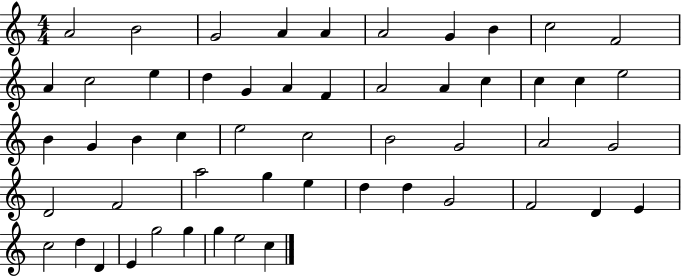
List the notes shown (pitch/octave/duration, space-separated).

A4/h B4/h G4/h A4/q A4/q A4/h G4/q B4/q C5/h F4/h A4/q C5/h E5/q D5/q G4/q A4/q F4/q A4/h A4/q C5/q C5/q C5/q E5/h B4/q G4/q B4/q C5/q E5/h C5/h B4/h G4/h A4/h G4/h D4/h F4/h A5/h G5/q E5/q D5/q D5/q G4/h F4/h D4/q E4/q C5/h D5/q D4/q E4/q G5/h G5/q G5/q E5/h C5/q